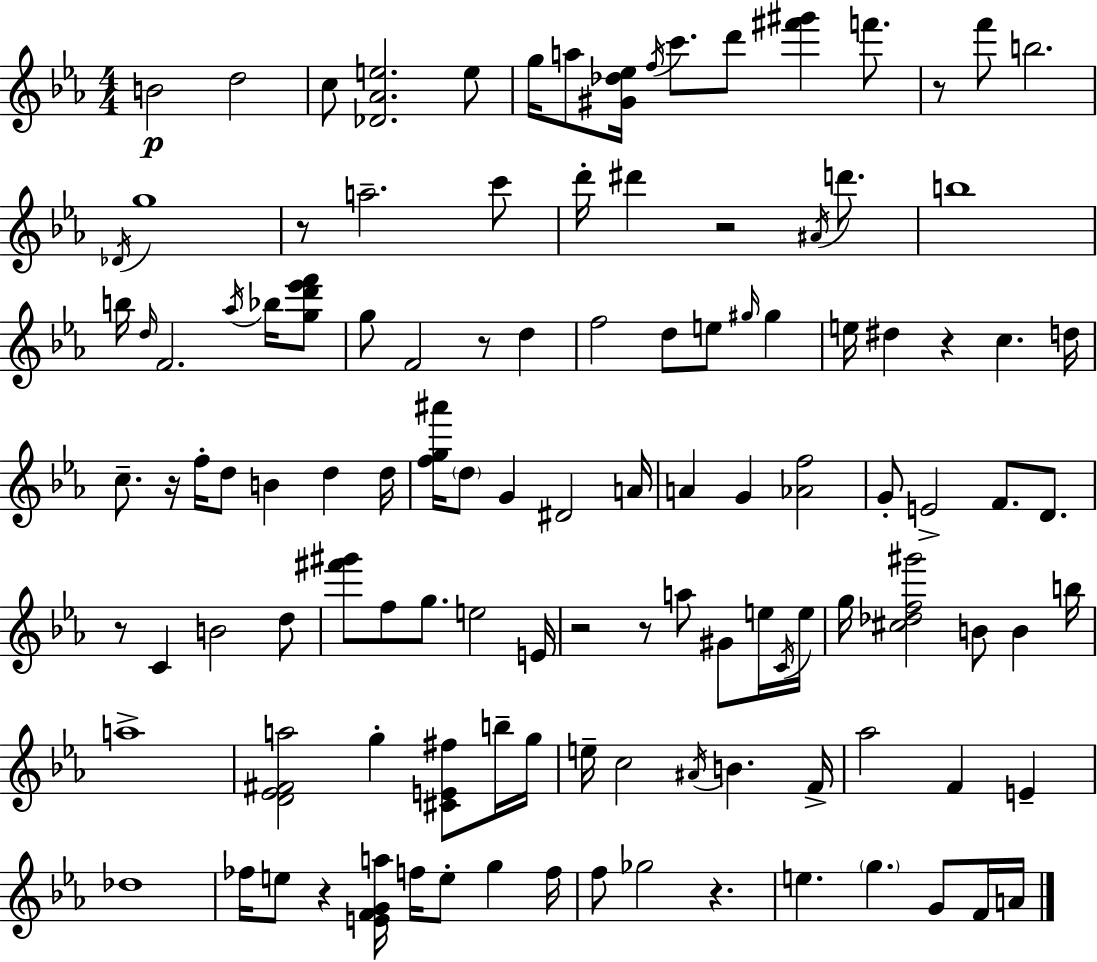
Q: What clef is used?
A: treble